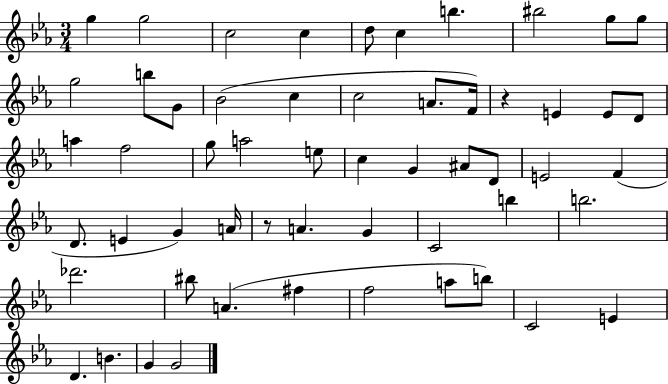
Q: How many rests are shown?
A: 2